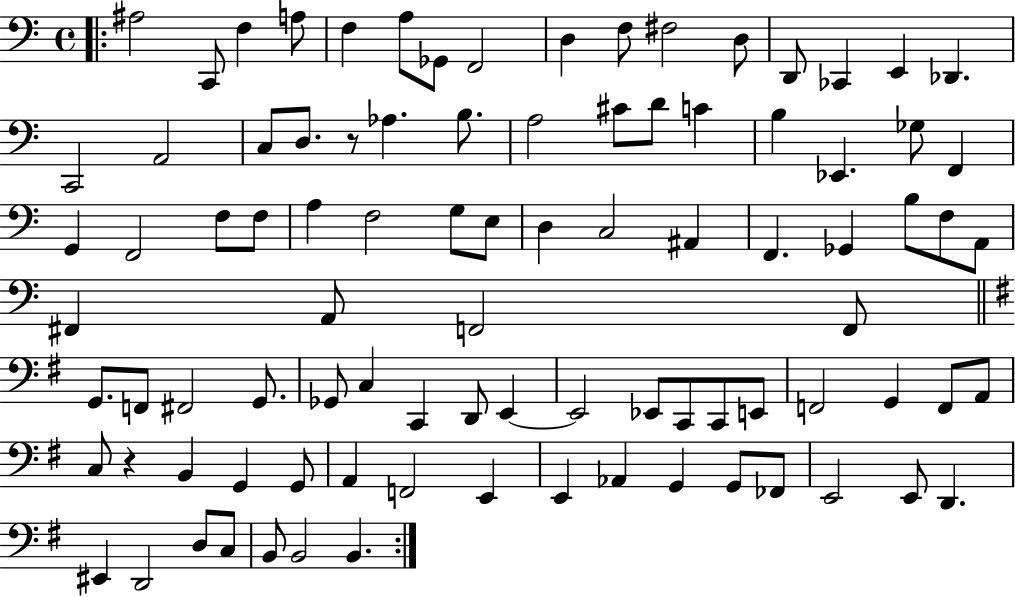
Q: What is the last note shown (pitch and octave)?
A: B2